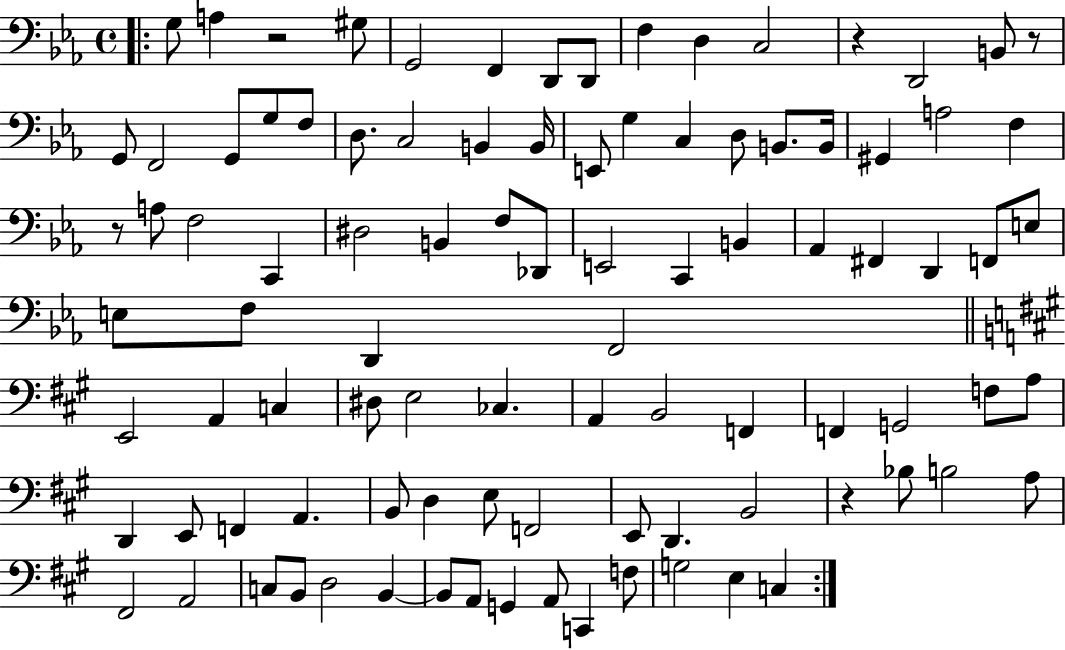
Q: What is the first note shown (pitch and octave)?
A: G3